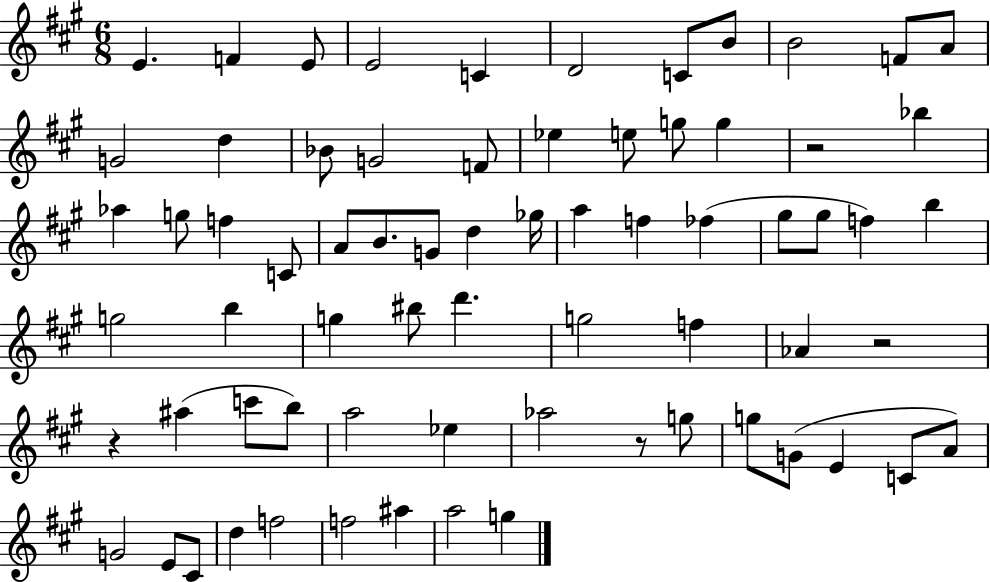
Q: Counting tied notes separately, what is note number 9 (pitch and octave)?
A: B4